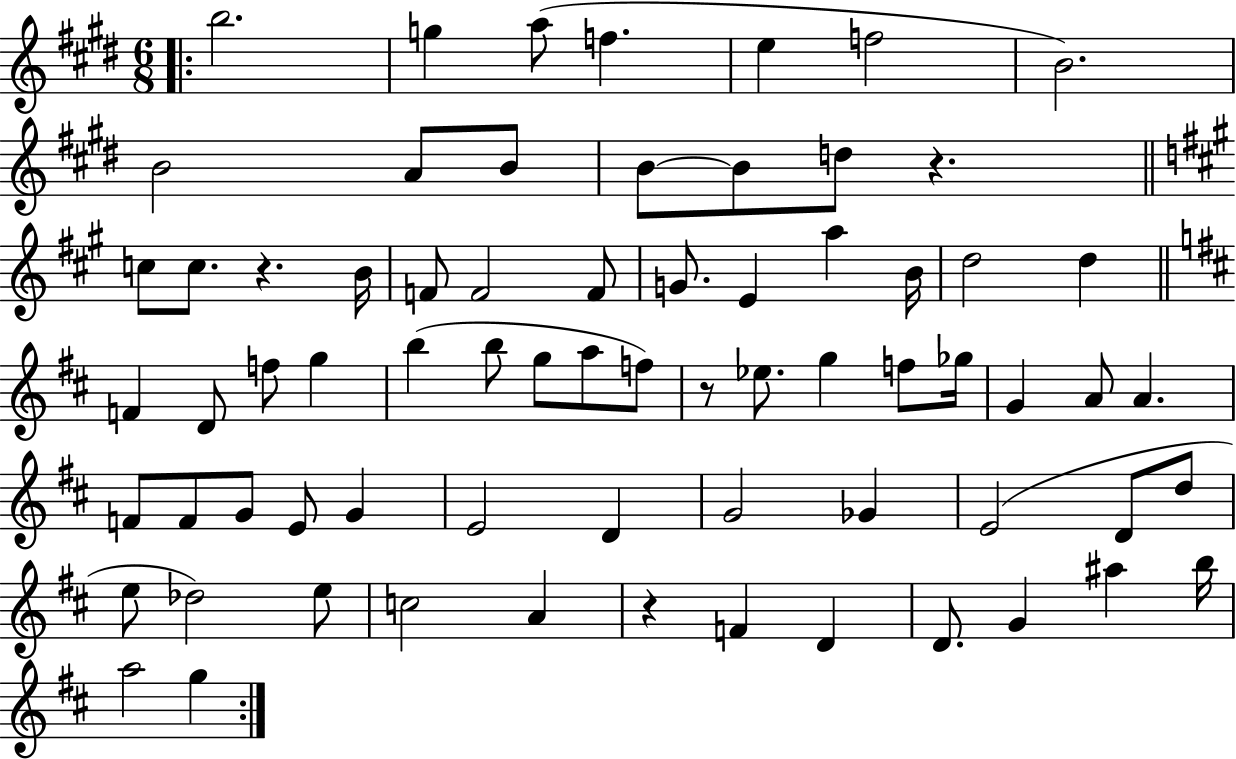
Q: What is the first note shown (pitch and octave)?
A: B5